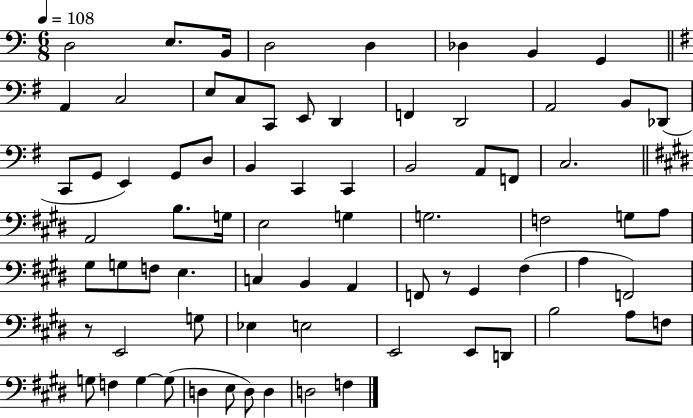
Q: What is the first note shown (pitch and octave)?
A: D3